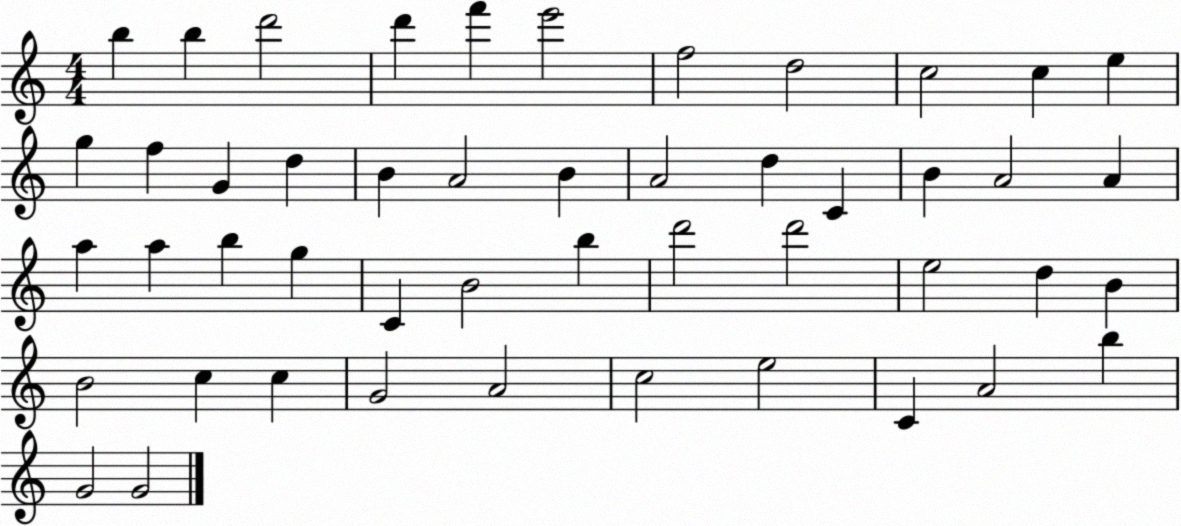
X:1
T:
M:4/4
L:1/8
K:C
b2 b2 d'4 | d'2 f'2 e'4 | f4 d4 | c4 c2 e2 |
g2 f2 G2 d2 | B2 A4 B2 | A4 d2 C2 | B2 A4 A2 |
a2 a2 b2 g2 | C2 B4 b2 | d'4 d'4 | e4 d2 B2 |
B4 c2 c2 | G4 A4 | c4 e4 | C2 A4 b2 |
G4 G4 |]